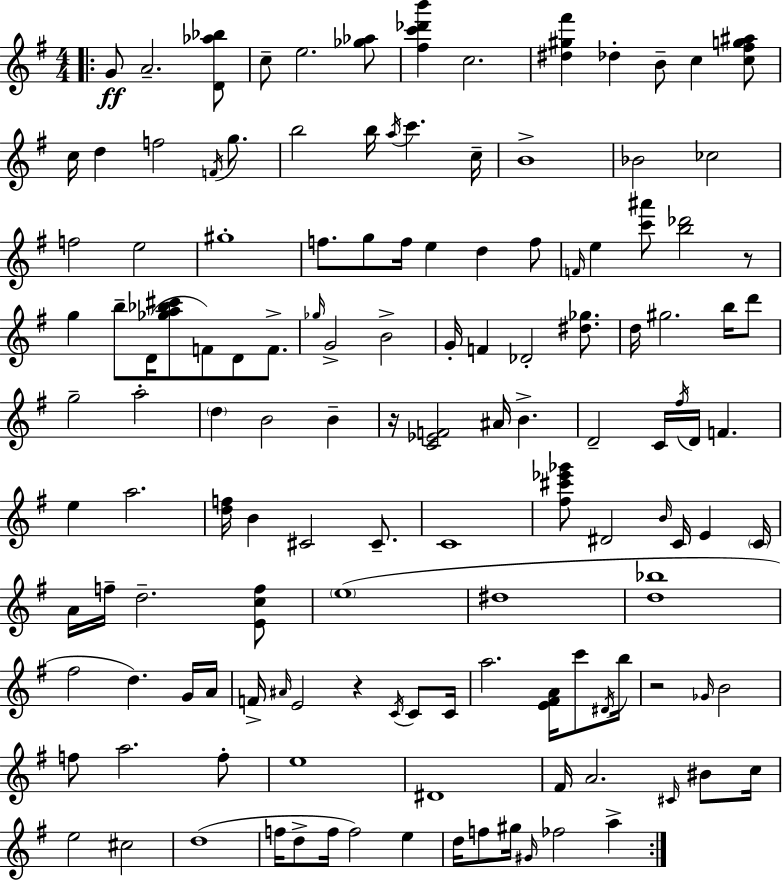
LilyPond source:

{
  \clef treble
  \numericTimeSignature
  \time 4/4
  \key e \minor
  \repeat volta 2 { \bar ".|:" g'8\ff a'2.-- <d' aes'' bes''>8 | c''8-- e''2. <ges'' aes''>8 | <fis'' c''' des''' b'''>4 c''2. | <dis'' gis'' fis'''>4 des''4-. b'8-- c''4 <c'' fis'' g'' ais''>8 | \break c''16 d''4 f''2 \acciaccatura { f'16 } g''8. | b''2 b''16 \acciaccatura { a''16 } c'''4. c''16-- | b'1-> | bes'2 ces''2 | \break f''2 e''2 | gis''1-. | f''8. g''8 f''16 e''4 d''4 f''8 | \grace { f'16 } e''4 <c''' ais'''>8 <b'' des'''>2 r8 | \break g''4 b''8-- d'16( <ges'' a'' bes'' cis'''>8 f'8) d'8 f'8.-> | \grace { ges''16 } g'2-> b'2-> | g'16-. f'4 des'2-. <dis'' ges''>8. | d''16 gis''2. b''16 d'''8 | \break g''2-- a''2-. | \parenthesize d''4 b'2 b'4-- | r16 <c' ees' f'>2 ais'16 b'4.-> | d'2-- c'16 \acciaccatura { fis''16 } d'16 f'4. | \break e''4 a''2. | <d'' f''>16 b'4 cis'2 cis'8.-- | c'1 | <fis'' cis''' ees''' ges'''>8 dis'2 \grace { b'16 } c'16 e'4 \parenthesize c'16 | \break a'16 f''16-- d''2.-- <e' c'' f''>8 | \parenthesize e''1( | dis''1 | <d'' bes''>1 | \break fis''2 d''4.) g'16 a'16 | f'16-> \grace { ais'16 } e'2 r4 \acciaccatura { c'16 } c'8 c'16 | a''2. <e' fis' a'>16 c'''8 \acciaccatura { dis'16 } b''16 | r2 \grace { ges'16 } b'2 | \break f''8 a''2. f''8-. | e''1 | dis'1 | fis'16 a'2. \grace { cis'16 } bis'8 c''16 | \break e''2 cis''2 | d''1( | f''16 d''8-> f''16 f''2) e''4 | d''16 f''8 gis''16 \grace { gis'16 } fes''2 a''4-> | \break }
}